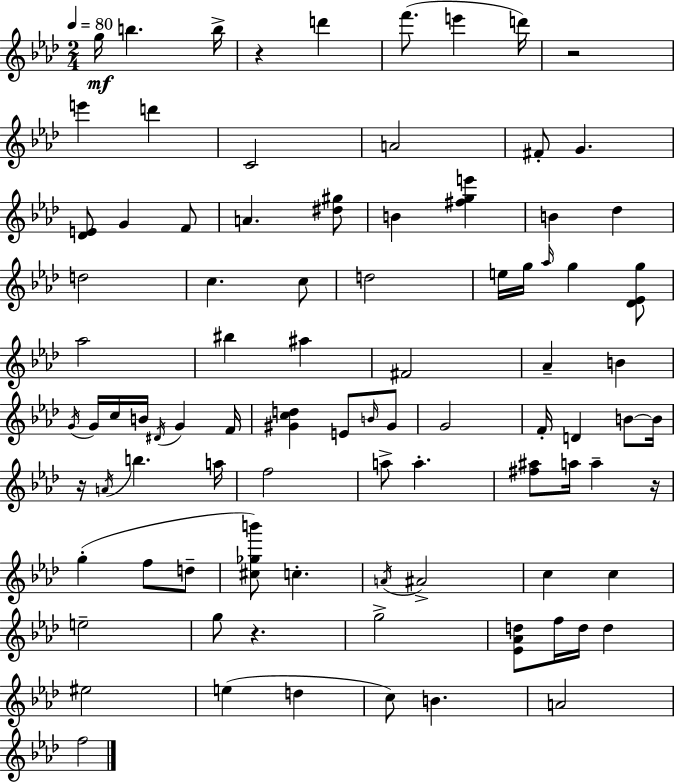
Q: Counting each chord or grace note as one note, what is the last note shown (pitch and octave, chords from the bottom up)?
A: F5